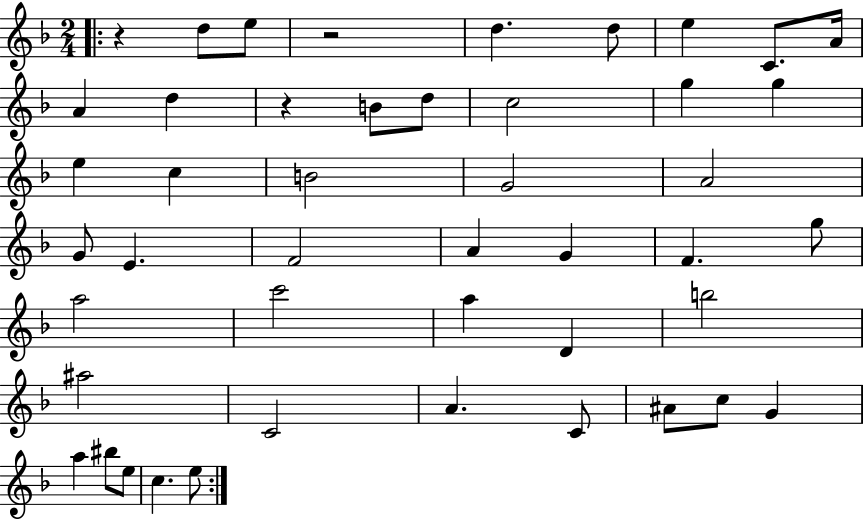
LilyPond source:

{
  \clef treble
  \numericTimeSignature
  \time 2/4
  \key f \major
  \repeat volta 2 { \bar ".|:" r4 d''8 e''8 | r2 | d''4. d''8 | e''4 c'8. a'16 | \break a'4 d''4 | r4 b'8 d''8 | c''2 | g''4 g''4 | \break e''4 c''4 | b'2 | g'2 | a'2 | \break g'8 e'4. | f'2 | a'4 g'4 | f'4. g''8 | \break a''2 | c'''2 | a''4 d'4 | b''2 | \break ais''2 | c'2 | a'4. c'8 | ais'8 c''8 g'4 | \break a''4 bis''8 e''8 | c''4. e''8 | }
}